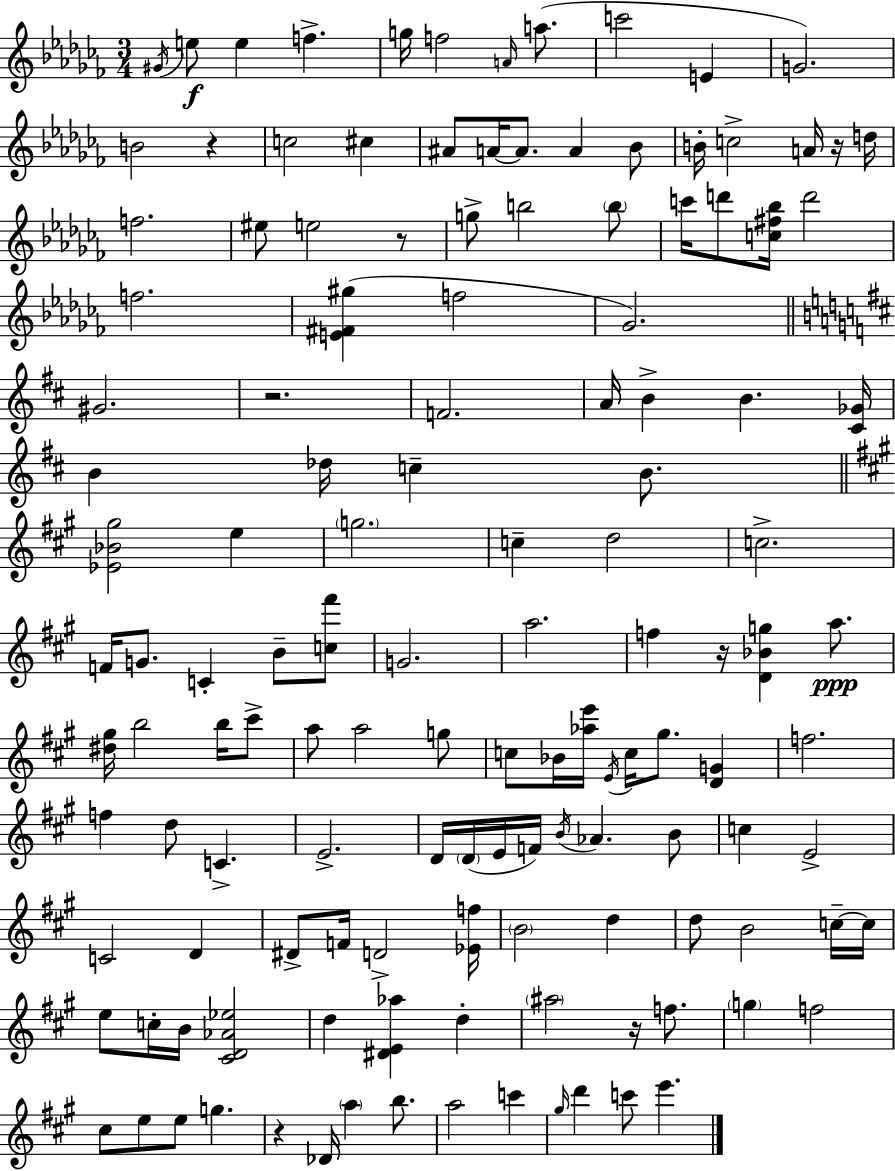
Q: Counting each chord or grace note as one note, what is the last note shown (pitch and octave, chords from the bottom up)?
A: E6